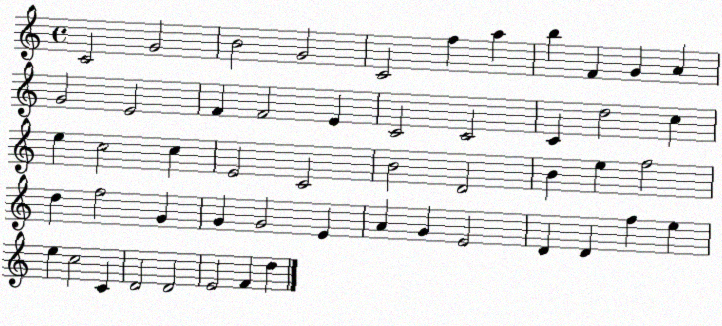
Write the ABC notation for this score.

X:1
T:
M:C
L:1/8
K:C
C4 G4 | B4 G4 | C4 f2 a2 | b2 F2 G2 A2 |
G4 E4 | F2 F4 E2 | C4 C4 | C2 d4 c2 |
e2 c4 c2 | E4 C4 | B4 D4 | B2 e2 f4 |
d2 f4 G2 | G2 G4 E2 | A2 G2 E4 | D2 D2 f2 e2 |
e2 c4 C2 | D4 D4 | E4 F2 d2 |]